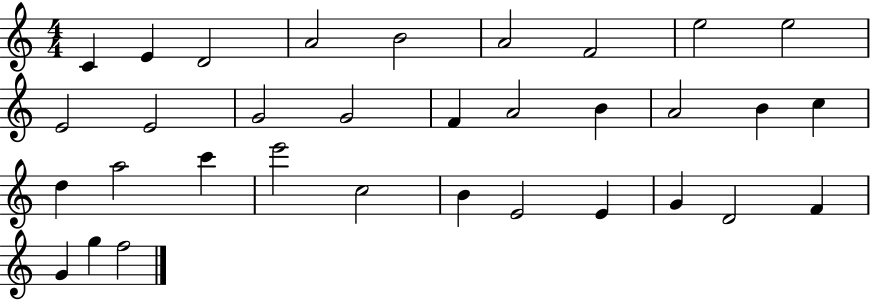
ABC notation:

X:1
T:
M:4/4
L:1/8
K:C
C2 E2 D4 | A4 B4 | A4 F4 | e4 e4 |
E4 E4 | G4 G4 | F2 A4 B2 | A4 B2 c2 |
d2 a4 c'2 | e'4 c4 | B2 E4 E2 | G2 D4 F2 |
G2 g2 f4 |]